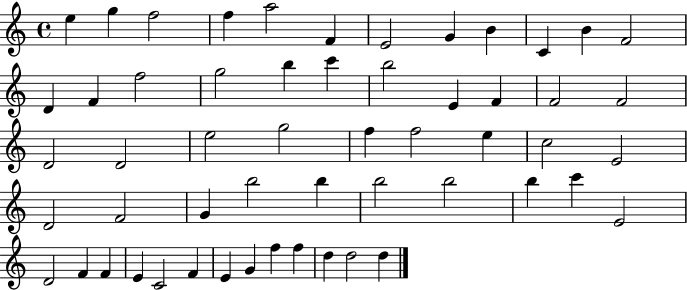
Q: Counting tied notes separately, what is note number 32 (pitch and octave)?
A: E4